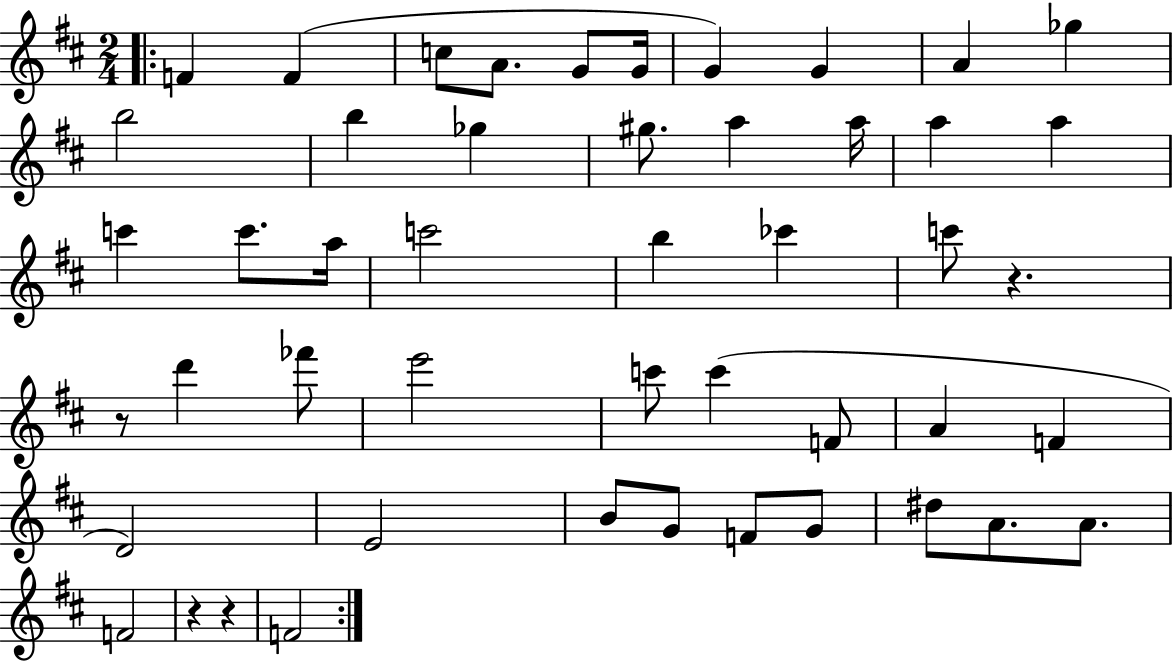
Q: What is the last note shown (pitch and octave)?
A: F4